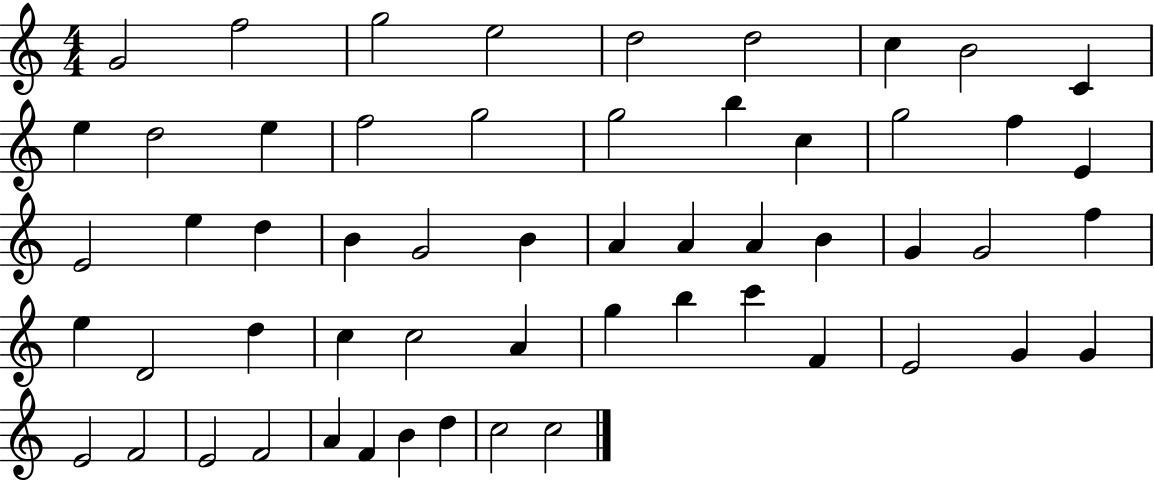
G4/h F5/h G5/h E5/h D5/h D5/h C5/q B4/h C4/q E5/q D5/h E5/q F5/h G5/h G5/h B5/q C5/q G5/h F5/q E4/q E4/h E5/q D5/q B4/q G4/h B4/q A4/q A4/q A4/q B4/q G4/q G4/h F5/q E5/q D4/h D5/q C5/q C5/h A4/q G5/q B5/q C6/q F4/q E4/h G4/q G4/q E4/h F4/h E4/h F4/h A4/q F4/q B4/q D5/q C5/h C5/h